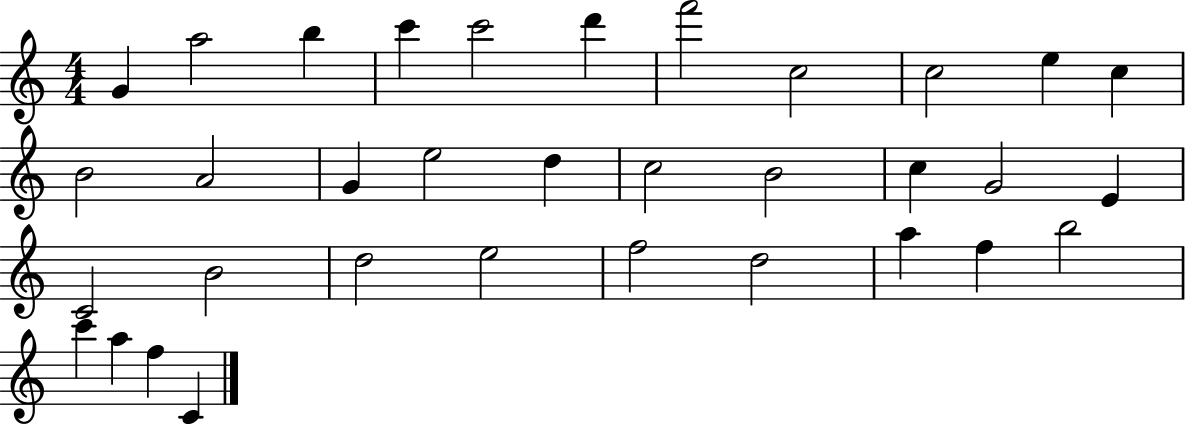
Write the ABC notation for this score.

X:1
T:
M:4/4
L:1/8
K:C
G2 a4 b2 | c'2 c'4 d'2 | f'4 c4 | c4 e2 c2 |
B4 A4 | G2 e4 d2 | c4 B4 | c2 G4 E2 |
C4 B4 | d4 e4 | f4 d4 | a2 f2 b4 |
c'2 a2 f2 C2 |]